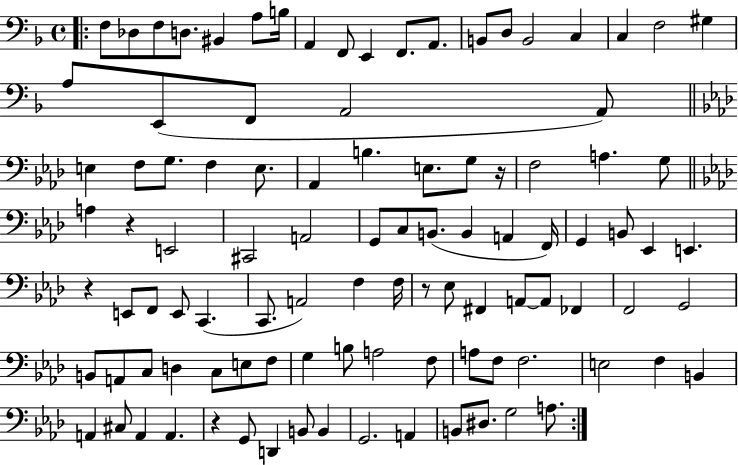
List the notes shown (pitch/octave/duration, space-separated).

F3/e Db3/e F3/e D3/e. B#2/q A3/e B3/s A2/q F2/e E2/q F2/e. A2/e. B2/e D3/e B2/h C3/q C3/q F3/h G#3/q A3/e E2/e F2/e A2/h A2/e E3/q F3/e G3/e. F3/q E3/e. Ab2/q B3/q. E3/e. G3/e R/s F3/h A3/q. G3/e A3/q R/q E2/h C#2/h A2/h G2/e C3/e B2/e. B2/q A2/q F2/s G2/q B2/e Eb2/q E2/q. R/q E2/e F2/e E2/e C2/q. C2/e. A2/h F3/q F3/s R/e Eb3/e F#2/q A2/e A2/e Fb2/q F2/h G2/h B2/e A2/e C3/e D3/q C3/e E3/e F3/e G3/q B3/e A3/h F3/e A3/e F3/e F3/h. E3/h F3/q B2/q A2/q C#3/e A2/q A2/q. R/q G2/e D2/q B2/e B2/q G2/h. A2/q B2/e D#3/e. G3/h A3/e.